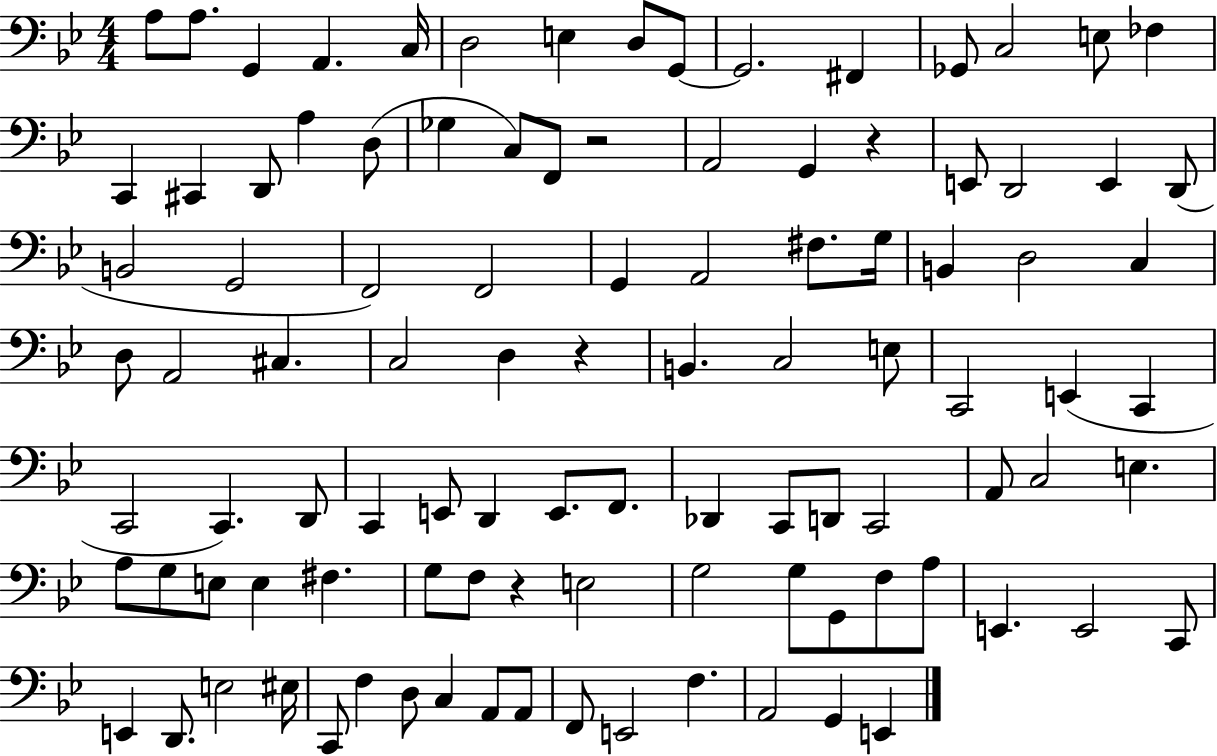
X:1
T:
M:4/4
L:1/8
K:Bb clef=bass
A, A,3/2 G,,2 A,,3 C,/2 | D,4 =E,2 D, G,,- | G,,6 ^F,,2 | _G,, C,4 =E, _F,2 |
C,,2 ^C,,2 D,, A,2 (D, | _G,2 C,) F,, z4 | A,,4 G,,2 z2 | =E,, D,,4 =E,,2 (D,, |
=B,,4 G,,4 | F,,4) F,,4 | G,,2 A,,4 ^F,3/2 G,/2 | =B,,2 D,4 C,2 |
D, A,,4 ^C,3 | C,4 D,2 z2 | =B,,3 C,4 =E, | C,,4 (=E,,2 C,,2 |
C,,4 C,,3) D,, | C,,2 =E,, D,,2 =E,,3/2 F,,3/2 | _D,,2 C,, =D,, C,,4 | A,, C,4 =E,3 |
A, G, =E, =E,2 ^F,3 | G, F, z2 =E,4 | G,4 G, G,, F, A, | =E,,3 =E,,4 C,, |
=E,,2 D,,3/2 =E,4 ^E,/2 | C,, F,2 D, C,2 A,, A,, | F,, =E,,4 F,3 | A,,4 G,,2 =E,,2 |]